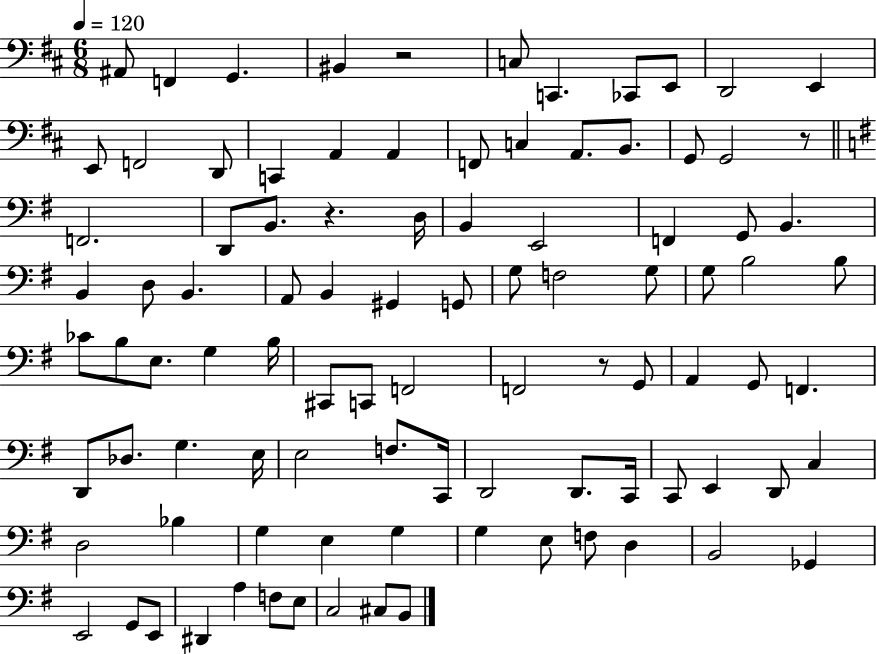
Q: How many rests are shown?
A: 4